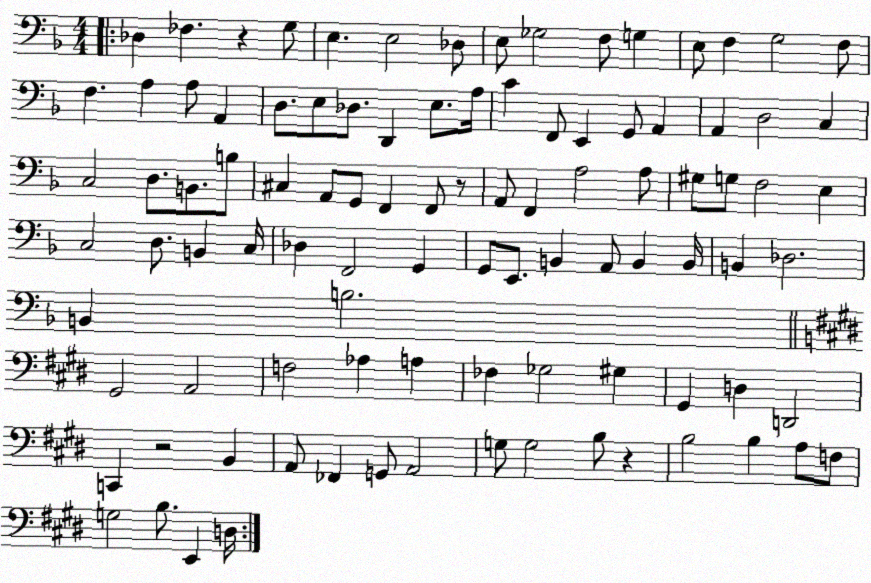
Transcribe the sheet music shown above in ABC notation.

X:1
T:
M:4/4
L:1/8
K:F clef=bass
|: _D,2 _F,3 z2 G, | E,3 E,4 _D, | E, _G,4 F, =G,2 | E, F,2 G,4 F, |
F,3 A,2 A, A,,2 | D,3/2 E, _D,3/2 =D,,2 E,3/2 A,/2 | C2 F,, E,,2 G,, A,,2 | A,,2 D,4 C,2 |
C,4 D,3/2 =B,,3/2 =B, | ^C,2 A,, G,, F,,2 F,, z | A,, F,,2 A,4 A, | ^G, =G, F,4 E,2 |
C,4 D,3/2 =B,,2 C,/2 | _D,2 F,,4 G,,2 | G,, E,,3/2 =B,,2 A,, =B,,2 =B,,/2 | =B,,2 _D,6 |
=B,,2 =B,6 ||
K:E clef=bass
G,,4 A,,4 | =F,4 _A,2 =A,2 | _F,2 _G,4 ^G,2 | G,,2 =D,2 =D,,4 |
=C,,2 z4 B,,2 | A,, _F,,2 =G,, A,,4 | =G, =G,4 B, z2 | B,4 B,2 A, =F, |
=G,4 B,3/2 E,,2 =D,/2 :|